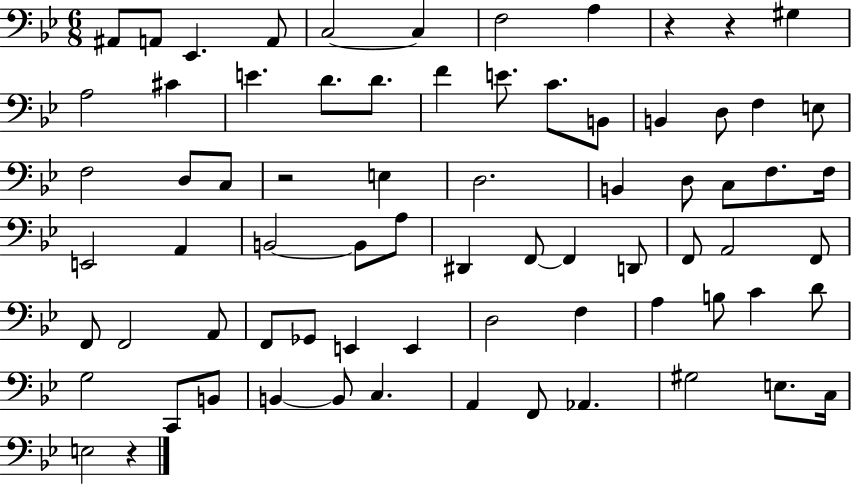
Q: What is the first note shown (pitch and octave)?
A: A#2